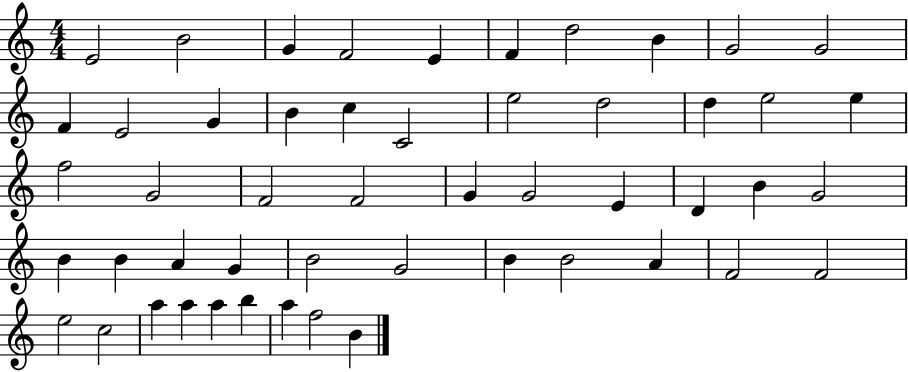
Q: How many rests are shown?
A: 0